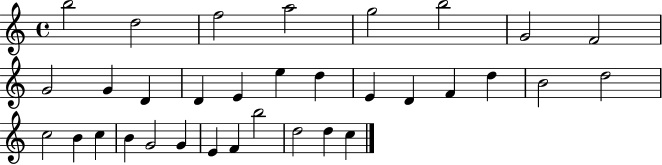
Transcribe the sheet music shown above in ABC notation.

X:1
T:
M:C
L:1/8
K:C
b4 d4 | f4 a4 | g4 b4 | G4 F4 |
G4 G2 D2 | D2 E2 e2 d2 | E2 D2 F2 d2 | B4 d4 |
c4 B2 c2 | B2 G4 G2 | E2 F2 b4 | d4 d2 c2 |]